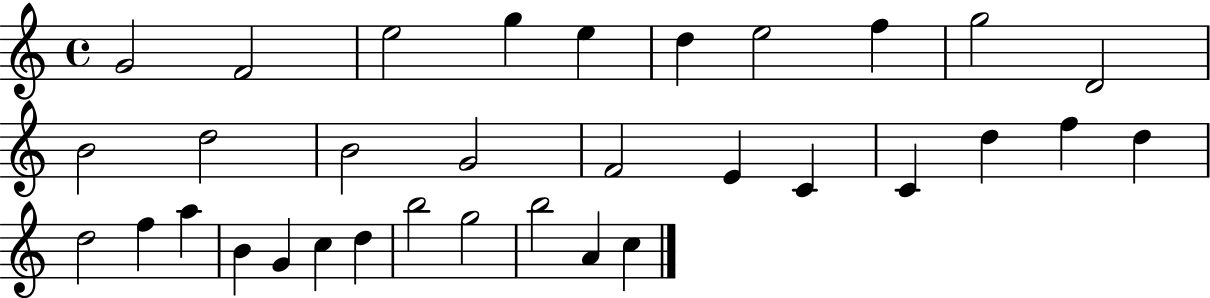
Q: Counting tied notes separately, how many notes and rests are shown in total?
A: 33